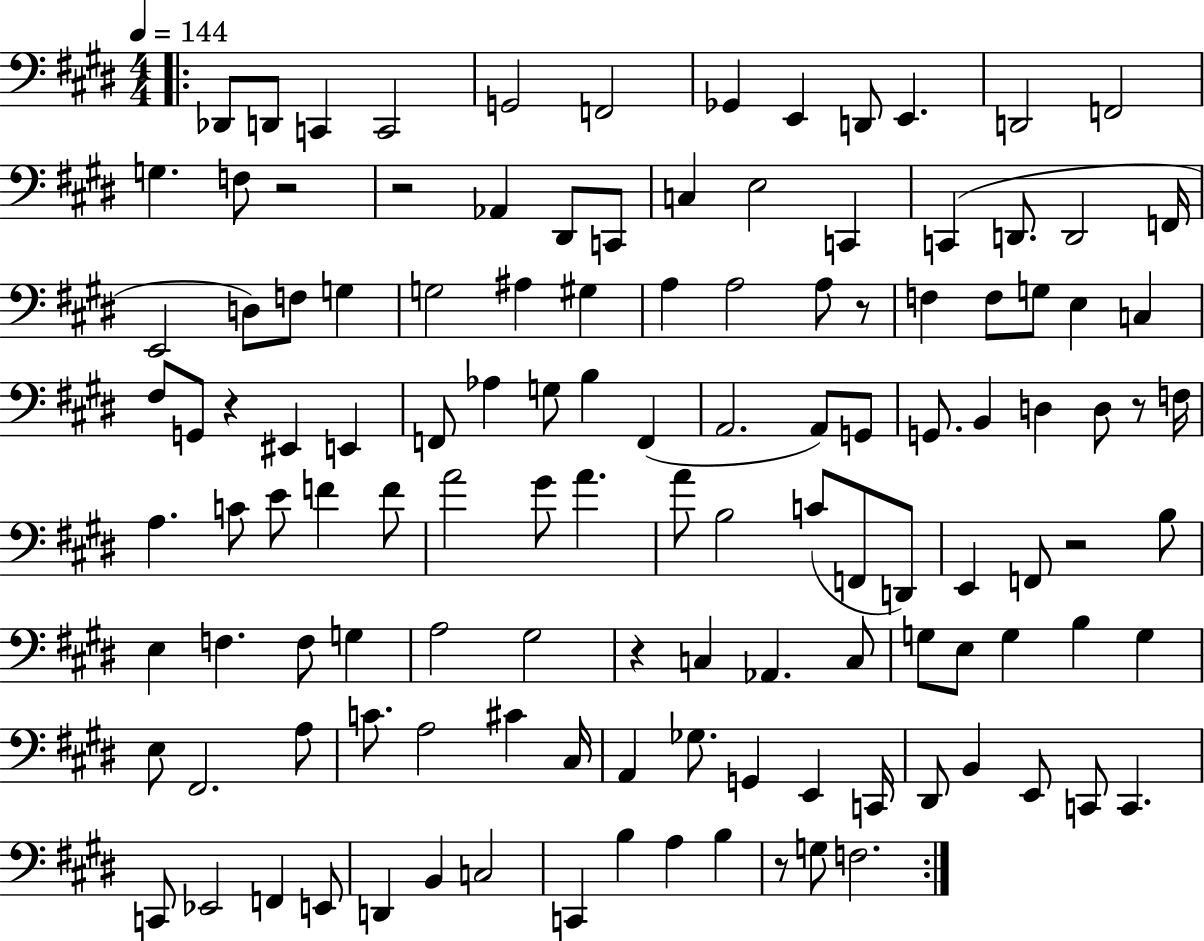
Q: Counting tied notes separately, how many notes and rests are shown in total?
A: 124